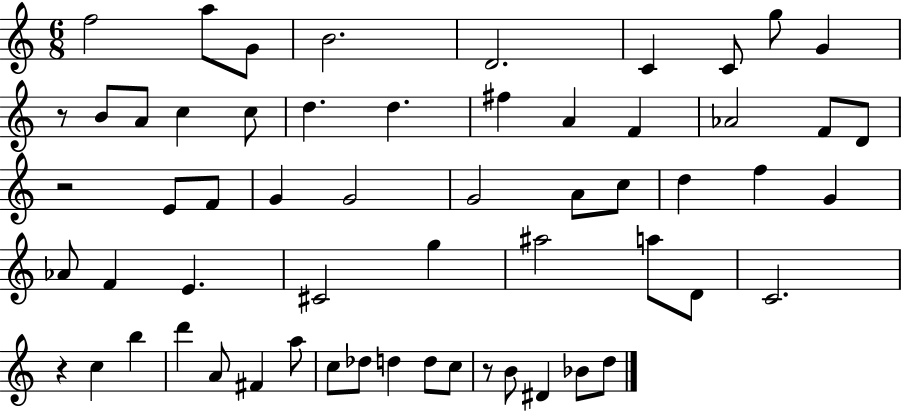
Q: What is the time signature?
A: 6/8